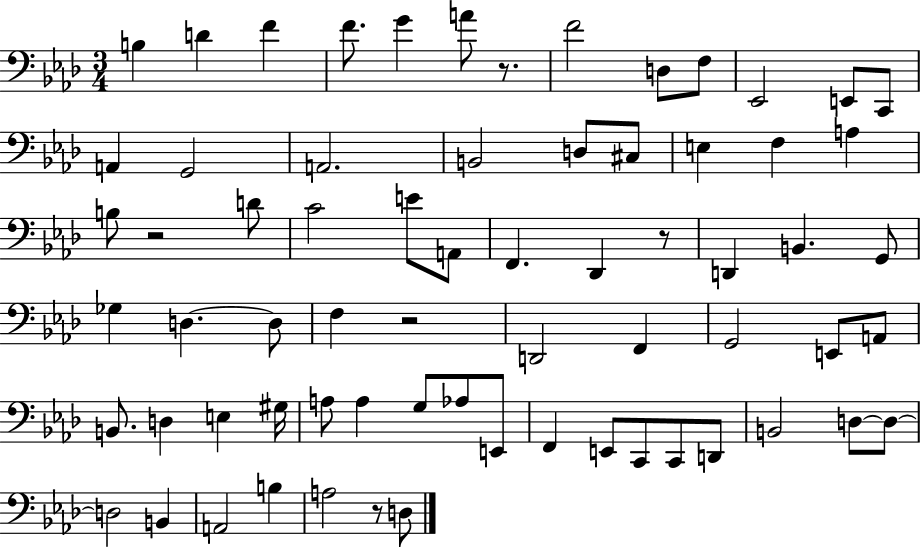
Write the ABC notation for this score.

X:1
T:
M:3/4
L:1/8
K:Ab clef=bass
=B,2 =D2 F2 | F3/2 G2 =A z3/2 | F4 =D, F, | E,,4 =E,, C,, |
=A,,2 G,,4 | =A,,6 | =B,,4 =D, ^C, | =E,2 F,2 =A,2 |
=B, z4 =D | C4 =E =A,, | F,,3 D,,2 z | =D,,2 =B,,3 G,, |
_G,2 =D,3- =D, | F,2 z4 | =D,,4 F,,2 | G,,4 =E,, =A,, |
=B,,3/2 =D,2 =E,2 ^G,/2 | =A, =A,2 G, _A, =E,, | F,,2 =E,, C,, C,, =D,, | =B,,4 =D,- =D,- |
=D,4 =B,,2 | =A,,4 =B,2 | =A,4 z =D, |]